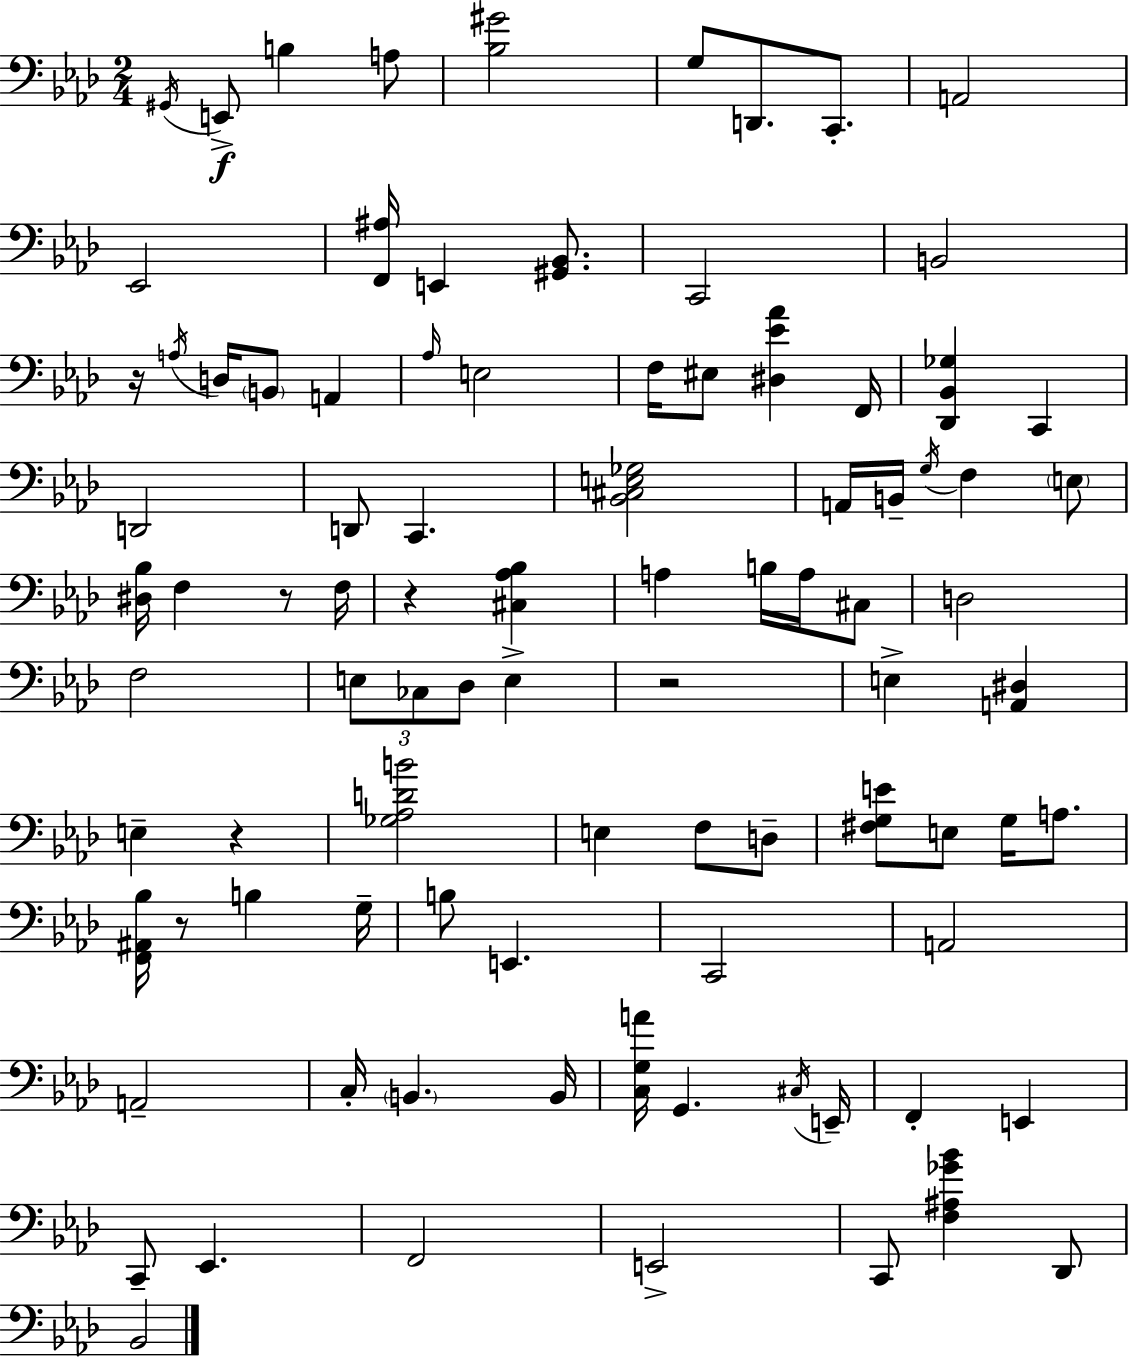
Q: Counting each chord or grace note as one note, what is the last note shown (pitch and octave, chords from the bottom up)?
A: Bb2